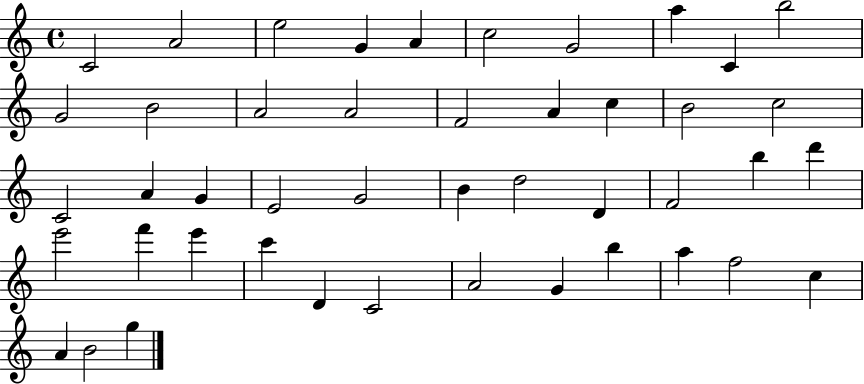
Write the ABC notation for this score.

X:1
T:
M:C
L:1/8
K:C
C4 A4 | e4 G2 A2 | c4 G4 | a2 C2 b4 |
G4 B4 | A4 A4 | F4 A2 c2 | B4 c4 |
C4 A2 G2 | E4 G4 | B2 d4 D2 | F4 b2 d'2 |
e'4 f'2 e'2 | c'2 D2 C4 | A4 G2 b2 | a2 f4 c2 |
A2 B4 g2 |]